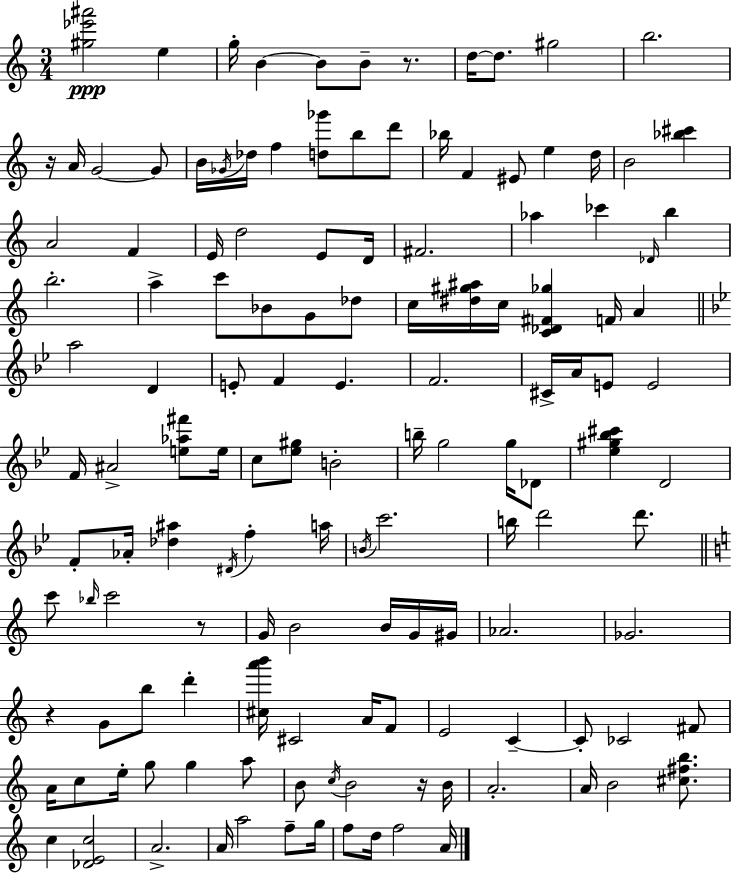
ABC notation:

X:1
T:
M:3/4
L:1/8
K:C
!ppp![^g_e'^a']4 =e2 | .g/2 B2- B !tenuto!B z3/2 | d/2- d3/2 ^g4 | b6 |
z/2 A/2 G4- G | B/2 {/_G/2} _d/2 f2 [=d_g'] b =d' | _b/2 F2 ^E =e2 d/2 | B4 [_b^c']2 |
A4 F2 | E/2 d4 E D/2 | ^F6 | _a2 _c'2 {_D/2} b2 |
.b6 | !accent!a2 c' _B G _d | c/2 [^d^g^a]/2 c/2 [C_D^F_g]2 =F/2 =A2 ||
K:Bb
a4 D2 | .=E F2 =E3 | F6 | !accent!^C/2 A/2 =E =E4 |
F/2 !accent!^A4 [=e_a^f'] =e/2 | c [e^g] .=B4 | !tenuto!=b/2 g4 g/2 _D | [e^gb^c']2 D4 |
.F ._A/2 [_d^a]2 {/^D/2} .f2 =a/2 | {/=B/2} c'6 | =b/2 d'4 d'3/2 ||
K:Am
c' {_b/2} c'4 z | G/2 B4 B/2 G/2 ^G/2 | _A6 | _G6 |
z2 G b .d'2 | [^ca'b']/2 ^C4 A/2 F | E4 !tenuto!C2- | .C _C4 ^F |
A/2 c .e/2 g g2 a | B {/c/2} B4 z/2 B/2 | .A6 | A/2 B4 [^c^fb]3/2 |
c2 [_DEc]4 | !accent!A6 | A/2 a4 !tenuto!f g/2 | f d/2 f4 A/2 |]